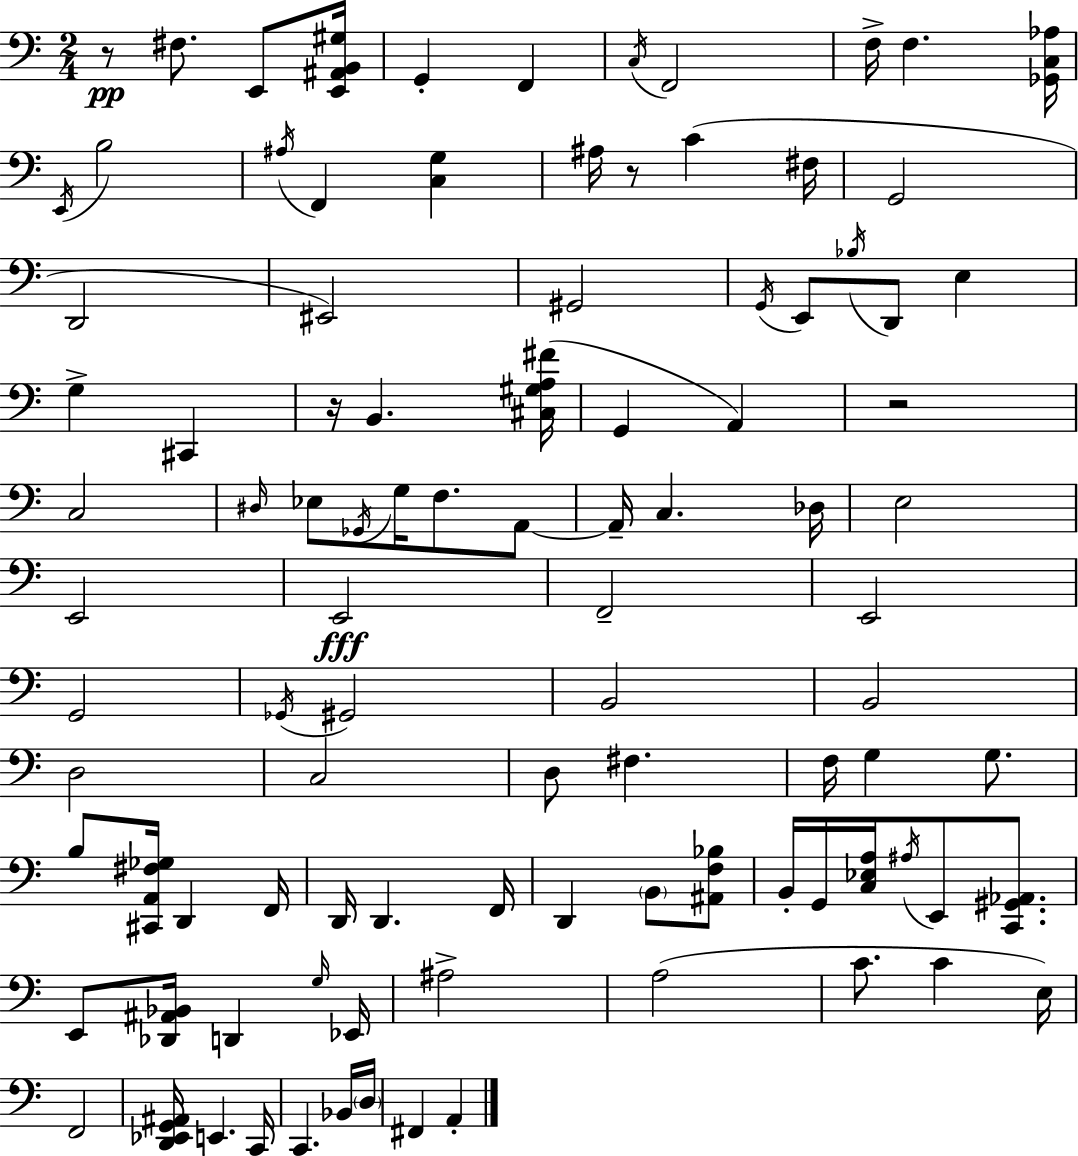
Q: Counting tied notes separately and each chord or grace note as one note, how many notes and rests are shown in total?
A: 99